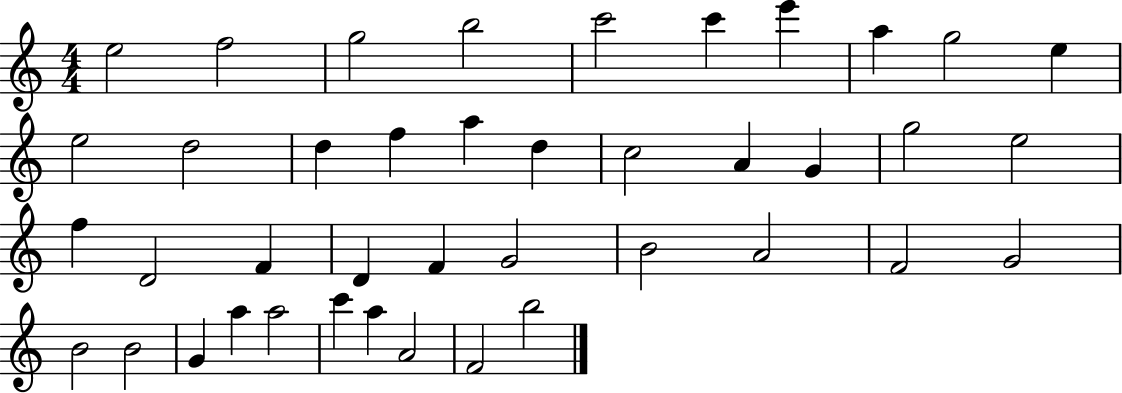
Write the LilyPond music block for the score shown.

{
  \clef treble
  \numericTimeSignature
  \time 4/4
  \key c \major
  e''2 f''2 | g''2 b''2 | c'''2 c'''4 e'''4 | a''4 g''2 e''4 | \break e''2 d''2 | d''4 f''4 a''4 d''4 | c''2 a'4 g'4 | g''2 e''2 | \break f''4 d'2 f'4 | d'4 f'4 g'2 | b'2 a'2 | f'2 g'2 | \break b'2 b'2 | g'4 a''4 a''2 | c'''4 a''4 a'2 | f'2 b''2 | \break \bar "|."
}